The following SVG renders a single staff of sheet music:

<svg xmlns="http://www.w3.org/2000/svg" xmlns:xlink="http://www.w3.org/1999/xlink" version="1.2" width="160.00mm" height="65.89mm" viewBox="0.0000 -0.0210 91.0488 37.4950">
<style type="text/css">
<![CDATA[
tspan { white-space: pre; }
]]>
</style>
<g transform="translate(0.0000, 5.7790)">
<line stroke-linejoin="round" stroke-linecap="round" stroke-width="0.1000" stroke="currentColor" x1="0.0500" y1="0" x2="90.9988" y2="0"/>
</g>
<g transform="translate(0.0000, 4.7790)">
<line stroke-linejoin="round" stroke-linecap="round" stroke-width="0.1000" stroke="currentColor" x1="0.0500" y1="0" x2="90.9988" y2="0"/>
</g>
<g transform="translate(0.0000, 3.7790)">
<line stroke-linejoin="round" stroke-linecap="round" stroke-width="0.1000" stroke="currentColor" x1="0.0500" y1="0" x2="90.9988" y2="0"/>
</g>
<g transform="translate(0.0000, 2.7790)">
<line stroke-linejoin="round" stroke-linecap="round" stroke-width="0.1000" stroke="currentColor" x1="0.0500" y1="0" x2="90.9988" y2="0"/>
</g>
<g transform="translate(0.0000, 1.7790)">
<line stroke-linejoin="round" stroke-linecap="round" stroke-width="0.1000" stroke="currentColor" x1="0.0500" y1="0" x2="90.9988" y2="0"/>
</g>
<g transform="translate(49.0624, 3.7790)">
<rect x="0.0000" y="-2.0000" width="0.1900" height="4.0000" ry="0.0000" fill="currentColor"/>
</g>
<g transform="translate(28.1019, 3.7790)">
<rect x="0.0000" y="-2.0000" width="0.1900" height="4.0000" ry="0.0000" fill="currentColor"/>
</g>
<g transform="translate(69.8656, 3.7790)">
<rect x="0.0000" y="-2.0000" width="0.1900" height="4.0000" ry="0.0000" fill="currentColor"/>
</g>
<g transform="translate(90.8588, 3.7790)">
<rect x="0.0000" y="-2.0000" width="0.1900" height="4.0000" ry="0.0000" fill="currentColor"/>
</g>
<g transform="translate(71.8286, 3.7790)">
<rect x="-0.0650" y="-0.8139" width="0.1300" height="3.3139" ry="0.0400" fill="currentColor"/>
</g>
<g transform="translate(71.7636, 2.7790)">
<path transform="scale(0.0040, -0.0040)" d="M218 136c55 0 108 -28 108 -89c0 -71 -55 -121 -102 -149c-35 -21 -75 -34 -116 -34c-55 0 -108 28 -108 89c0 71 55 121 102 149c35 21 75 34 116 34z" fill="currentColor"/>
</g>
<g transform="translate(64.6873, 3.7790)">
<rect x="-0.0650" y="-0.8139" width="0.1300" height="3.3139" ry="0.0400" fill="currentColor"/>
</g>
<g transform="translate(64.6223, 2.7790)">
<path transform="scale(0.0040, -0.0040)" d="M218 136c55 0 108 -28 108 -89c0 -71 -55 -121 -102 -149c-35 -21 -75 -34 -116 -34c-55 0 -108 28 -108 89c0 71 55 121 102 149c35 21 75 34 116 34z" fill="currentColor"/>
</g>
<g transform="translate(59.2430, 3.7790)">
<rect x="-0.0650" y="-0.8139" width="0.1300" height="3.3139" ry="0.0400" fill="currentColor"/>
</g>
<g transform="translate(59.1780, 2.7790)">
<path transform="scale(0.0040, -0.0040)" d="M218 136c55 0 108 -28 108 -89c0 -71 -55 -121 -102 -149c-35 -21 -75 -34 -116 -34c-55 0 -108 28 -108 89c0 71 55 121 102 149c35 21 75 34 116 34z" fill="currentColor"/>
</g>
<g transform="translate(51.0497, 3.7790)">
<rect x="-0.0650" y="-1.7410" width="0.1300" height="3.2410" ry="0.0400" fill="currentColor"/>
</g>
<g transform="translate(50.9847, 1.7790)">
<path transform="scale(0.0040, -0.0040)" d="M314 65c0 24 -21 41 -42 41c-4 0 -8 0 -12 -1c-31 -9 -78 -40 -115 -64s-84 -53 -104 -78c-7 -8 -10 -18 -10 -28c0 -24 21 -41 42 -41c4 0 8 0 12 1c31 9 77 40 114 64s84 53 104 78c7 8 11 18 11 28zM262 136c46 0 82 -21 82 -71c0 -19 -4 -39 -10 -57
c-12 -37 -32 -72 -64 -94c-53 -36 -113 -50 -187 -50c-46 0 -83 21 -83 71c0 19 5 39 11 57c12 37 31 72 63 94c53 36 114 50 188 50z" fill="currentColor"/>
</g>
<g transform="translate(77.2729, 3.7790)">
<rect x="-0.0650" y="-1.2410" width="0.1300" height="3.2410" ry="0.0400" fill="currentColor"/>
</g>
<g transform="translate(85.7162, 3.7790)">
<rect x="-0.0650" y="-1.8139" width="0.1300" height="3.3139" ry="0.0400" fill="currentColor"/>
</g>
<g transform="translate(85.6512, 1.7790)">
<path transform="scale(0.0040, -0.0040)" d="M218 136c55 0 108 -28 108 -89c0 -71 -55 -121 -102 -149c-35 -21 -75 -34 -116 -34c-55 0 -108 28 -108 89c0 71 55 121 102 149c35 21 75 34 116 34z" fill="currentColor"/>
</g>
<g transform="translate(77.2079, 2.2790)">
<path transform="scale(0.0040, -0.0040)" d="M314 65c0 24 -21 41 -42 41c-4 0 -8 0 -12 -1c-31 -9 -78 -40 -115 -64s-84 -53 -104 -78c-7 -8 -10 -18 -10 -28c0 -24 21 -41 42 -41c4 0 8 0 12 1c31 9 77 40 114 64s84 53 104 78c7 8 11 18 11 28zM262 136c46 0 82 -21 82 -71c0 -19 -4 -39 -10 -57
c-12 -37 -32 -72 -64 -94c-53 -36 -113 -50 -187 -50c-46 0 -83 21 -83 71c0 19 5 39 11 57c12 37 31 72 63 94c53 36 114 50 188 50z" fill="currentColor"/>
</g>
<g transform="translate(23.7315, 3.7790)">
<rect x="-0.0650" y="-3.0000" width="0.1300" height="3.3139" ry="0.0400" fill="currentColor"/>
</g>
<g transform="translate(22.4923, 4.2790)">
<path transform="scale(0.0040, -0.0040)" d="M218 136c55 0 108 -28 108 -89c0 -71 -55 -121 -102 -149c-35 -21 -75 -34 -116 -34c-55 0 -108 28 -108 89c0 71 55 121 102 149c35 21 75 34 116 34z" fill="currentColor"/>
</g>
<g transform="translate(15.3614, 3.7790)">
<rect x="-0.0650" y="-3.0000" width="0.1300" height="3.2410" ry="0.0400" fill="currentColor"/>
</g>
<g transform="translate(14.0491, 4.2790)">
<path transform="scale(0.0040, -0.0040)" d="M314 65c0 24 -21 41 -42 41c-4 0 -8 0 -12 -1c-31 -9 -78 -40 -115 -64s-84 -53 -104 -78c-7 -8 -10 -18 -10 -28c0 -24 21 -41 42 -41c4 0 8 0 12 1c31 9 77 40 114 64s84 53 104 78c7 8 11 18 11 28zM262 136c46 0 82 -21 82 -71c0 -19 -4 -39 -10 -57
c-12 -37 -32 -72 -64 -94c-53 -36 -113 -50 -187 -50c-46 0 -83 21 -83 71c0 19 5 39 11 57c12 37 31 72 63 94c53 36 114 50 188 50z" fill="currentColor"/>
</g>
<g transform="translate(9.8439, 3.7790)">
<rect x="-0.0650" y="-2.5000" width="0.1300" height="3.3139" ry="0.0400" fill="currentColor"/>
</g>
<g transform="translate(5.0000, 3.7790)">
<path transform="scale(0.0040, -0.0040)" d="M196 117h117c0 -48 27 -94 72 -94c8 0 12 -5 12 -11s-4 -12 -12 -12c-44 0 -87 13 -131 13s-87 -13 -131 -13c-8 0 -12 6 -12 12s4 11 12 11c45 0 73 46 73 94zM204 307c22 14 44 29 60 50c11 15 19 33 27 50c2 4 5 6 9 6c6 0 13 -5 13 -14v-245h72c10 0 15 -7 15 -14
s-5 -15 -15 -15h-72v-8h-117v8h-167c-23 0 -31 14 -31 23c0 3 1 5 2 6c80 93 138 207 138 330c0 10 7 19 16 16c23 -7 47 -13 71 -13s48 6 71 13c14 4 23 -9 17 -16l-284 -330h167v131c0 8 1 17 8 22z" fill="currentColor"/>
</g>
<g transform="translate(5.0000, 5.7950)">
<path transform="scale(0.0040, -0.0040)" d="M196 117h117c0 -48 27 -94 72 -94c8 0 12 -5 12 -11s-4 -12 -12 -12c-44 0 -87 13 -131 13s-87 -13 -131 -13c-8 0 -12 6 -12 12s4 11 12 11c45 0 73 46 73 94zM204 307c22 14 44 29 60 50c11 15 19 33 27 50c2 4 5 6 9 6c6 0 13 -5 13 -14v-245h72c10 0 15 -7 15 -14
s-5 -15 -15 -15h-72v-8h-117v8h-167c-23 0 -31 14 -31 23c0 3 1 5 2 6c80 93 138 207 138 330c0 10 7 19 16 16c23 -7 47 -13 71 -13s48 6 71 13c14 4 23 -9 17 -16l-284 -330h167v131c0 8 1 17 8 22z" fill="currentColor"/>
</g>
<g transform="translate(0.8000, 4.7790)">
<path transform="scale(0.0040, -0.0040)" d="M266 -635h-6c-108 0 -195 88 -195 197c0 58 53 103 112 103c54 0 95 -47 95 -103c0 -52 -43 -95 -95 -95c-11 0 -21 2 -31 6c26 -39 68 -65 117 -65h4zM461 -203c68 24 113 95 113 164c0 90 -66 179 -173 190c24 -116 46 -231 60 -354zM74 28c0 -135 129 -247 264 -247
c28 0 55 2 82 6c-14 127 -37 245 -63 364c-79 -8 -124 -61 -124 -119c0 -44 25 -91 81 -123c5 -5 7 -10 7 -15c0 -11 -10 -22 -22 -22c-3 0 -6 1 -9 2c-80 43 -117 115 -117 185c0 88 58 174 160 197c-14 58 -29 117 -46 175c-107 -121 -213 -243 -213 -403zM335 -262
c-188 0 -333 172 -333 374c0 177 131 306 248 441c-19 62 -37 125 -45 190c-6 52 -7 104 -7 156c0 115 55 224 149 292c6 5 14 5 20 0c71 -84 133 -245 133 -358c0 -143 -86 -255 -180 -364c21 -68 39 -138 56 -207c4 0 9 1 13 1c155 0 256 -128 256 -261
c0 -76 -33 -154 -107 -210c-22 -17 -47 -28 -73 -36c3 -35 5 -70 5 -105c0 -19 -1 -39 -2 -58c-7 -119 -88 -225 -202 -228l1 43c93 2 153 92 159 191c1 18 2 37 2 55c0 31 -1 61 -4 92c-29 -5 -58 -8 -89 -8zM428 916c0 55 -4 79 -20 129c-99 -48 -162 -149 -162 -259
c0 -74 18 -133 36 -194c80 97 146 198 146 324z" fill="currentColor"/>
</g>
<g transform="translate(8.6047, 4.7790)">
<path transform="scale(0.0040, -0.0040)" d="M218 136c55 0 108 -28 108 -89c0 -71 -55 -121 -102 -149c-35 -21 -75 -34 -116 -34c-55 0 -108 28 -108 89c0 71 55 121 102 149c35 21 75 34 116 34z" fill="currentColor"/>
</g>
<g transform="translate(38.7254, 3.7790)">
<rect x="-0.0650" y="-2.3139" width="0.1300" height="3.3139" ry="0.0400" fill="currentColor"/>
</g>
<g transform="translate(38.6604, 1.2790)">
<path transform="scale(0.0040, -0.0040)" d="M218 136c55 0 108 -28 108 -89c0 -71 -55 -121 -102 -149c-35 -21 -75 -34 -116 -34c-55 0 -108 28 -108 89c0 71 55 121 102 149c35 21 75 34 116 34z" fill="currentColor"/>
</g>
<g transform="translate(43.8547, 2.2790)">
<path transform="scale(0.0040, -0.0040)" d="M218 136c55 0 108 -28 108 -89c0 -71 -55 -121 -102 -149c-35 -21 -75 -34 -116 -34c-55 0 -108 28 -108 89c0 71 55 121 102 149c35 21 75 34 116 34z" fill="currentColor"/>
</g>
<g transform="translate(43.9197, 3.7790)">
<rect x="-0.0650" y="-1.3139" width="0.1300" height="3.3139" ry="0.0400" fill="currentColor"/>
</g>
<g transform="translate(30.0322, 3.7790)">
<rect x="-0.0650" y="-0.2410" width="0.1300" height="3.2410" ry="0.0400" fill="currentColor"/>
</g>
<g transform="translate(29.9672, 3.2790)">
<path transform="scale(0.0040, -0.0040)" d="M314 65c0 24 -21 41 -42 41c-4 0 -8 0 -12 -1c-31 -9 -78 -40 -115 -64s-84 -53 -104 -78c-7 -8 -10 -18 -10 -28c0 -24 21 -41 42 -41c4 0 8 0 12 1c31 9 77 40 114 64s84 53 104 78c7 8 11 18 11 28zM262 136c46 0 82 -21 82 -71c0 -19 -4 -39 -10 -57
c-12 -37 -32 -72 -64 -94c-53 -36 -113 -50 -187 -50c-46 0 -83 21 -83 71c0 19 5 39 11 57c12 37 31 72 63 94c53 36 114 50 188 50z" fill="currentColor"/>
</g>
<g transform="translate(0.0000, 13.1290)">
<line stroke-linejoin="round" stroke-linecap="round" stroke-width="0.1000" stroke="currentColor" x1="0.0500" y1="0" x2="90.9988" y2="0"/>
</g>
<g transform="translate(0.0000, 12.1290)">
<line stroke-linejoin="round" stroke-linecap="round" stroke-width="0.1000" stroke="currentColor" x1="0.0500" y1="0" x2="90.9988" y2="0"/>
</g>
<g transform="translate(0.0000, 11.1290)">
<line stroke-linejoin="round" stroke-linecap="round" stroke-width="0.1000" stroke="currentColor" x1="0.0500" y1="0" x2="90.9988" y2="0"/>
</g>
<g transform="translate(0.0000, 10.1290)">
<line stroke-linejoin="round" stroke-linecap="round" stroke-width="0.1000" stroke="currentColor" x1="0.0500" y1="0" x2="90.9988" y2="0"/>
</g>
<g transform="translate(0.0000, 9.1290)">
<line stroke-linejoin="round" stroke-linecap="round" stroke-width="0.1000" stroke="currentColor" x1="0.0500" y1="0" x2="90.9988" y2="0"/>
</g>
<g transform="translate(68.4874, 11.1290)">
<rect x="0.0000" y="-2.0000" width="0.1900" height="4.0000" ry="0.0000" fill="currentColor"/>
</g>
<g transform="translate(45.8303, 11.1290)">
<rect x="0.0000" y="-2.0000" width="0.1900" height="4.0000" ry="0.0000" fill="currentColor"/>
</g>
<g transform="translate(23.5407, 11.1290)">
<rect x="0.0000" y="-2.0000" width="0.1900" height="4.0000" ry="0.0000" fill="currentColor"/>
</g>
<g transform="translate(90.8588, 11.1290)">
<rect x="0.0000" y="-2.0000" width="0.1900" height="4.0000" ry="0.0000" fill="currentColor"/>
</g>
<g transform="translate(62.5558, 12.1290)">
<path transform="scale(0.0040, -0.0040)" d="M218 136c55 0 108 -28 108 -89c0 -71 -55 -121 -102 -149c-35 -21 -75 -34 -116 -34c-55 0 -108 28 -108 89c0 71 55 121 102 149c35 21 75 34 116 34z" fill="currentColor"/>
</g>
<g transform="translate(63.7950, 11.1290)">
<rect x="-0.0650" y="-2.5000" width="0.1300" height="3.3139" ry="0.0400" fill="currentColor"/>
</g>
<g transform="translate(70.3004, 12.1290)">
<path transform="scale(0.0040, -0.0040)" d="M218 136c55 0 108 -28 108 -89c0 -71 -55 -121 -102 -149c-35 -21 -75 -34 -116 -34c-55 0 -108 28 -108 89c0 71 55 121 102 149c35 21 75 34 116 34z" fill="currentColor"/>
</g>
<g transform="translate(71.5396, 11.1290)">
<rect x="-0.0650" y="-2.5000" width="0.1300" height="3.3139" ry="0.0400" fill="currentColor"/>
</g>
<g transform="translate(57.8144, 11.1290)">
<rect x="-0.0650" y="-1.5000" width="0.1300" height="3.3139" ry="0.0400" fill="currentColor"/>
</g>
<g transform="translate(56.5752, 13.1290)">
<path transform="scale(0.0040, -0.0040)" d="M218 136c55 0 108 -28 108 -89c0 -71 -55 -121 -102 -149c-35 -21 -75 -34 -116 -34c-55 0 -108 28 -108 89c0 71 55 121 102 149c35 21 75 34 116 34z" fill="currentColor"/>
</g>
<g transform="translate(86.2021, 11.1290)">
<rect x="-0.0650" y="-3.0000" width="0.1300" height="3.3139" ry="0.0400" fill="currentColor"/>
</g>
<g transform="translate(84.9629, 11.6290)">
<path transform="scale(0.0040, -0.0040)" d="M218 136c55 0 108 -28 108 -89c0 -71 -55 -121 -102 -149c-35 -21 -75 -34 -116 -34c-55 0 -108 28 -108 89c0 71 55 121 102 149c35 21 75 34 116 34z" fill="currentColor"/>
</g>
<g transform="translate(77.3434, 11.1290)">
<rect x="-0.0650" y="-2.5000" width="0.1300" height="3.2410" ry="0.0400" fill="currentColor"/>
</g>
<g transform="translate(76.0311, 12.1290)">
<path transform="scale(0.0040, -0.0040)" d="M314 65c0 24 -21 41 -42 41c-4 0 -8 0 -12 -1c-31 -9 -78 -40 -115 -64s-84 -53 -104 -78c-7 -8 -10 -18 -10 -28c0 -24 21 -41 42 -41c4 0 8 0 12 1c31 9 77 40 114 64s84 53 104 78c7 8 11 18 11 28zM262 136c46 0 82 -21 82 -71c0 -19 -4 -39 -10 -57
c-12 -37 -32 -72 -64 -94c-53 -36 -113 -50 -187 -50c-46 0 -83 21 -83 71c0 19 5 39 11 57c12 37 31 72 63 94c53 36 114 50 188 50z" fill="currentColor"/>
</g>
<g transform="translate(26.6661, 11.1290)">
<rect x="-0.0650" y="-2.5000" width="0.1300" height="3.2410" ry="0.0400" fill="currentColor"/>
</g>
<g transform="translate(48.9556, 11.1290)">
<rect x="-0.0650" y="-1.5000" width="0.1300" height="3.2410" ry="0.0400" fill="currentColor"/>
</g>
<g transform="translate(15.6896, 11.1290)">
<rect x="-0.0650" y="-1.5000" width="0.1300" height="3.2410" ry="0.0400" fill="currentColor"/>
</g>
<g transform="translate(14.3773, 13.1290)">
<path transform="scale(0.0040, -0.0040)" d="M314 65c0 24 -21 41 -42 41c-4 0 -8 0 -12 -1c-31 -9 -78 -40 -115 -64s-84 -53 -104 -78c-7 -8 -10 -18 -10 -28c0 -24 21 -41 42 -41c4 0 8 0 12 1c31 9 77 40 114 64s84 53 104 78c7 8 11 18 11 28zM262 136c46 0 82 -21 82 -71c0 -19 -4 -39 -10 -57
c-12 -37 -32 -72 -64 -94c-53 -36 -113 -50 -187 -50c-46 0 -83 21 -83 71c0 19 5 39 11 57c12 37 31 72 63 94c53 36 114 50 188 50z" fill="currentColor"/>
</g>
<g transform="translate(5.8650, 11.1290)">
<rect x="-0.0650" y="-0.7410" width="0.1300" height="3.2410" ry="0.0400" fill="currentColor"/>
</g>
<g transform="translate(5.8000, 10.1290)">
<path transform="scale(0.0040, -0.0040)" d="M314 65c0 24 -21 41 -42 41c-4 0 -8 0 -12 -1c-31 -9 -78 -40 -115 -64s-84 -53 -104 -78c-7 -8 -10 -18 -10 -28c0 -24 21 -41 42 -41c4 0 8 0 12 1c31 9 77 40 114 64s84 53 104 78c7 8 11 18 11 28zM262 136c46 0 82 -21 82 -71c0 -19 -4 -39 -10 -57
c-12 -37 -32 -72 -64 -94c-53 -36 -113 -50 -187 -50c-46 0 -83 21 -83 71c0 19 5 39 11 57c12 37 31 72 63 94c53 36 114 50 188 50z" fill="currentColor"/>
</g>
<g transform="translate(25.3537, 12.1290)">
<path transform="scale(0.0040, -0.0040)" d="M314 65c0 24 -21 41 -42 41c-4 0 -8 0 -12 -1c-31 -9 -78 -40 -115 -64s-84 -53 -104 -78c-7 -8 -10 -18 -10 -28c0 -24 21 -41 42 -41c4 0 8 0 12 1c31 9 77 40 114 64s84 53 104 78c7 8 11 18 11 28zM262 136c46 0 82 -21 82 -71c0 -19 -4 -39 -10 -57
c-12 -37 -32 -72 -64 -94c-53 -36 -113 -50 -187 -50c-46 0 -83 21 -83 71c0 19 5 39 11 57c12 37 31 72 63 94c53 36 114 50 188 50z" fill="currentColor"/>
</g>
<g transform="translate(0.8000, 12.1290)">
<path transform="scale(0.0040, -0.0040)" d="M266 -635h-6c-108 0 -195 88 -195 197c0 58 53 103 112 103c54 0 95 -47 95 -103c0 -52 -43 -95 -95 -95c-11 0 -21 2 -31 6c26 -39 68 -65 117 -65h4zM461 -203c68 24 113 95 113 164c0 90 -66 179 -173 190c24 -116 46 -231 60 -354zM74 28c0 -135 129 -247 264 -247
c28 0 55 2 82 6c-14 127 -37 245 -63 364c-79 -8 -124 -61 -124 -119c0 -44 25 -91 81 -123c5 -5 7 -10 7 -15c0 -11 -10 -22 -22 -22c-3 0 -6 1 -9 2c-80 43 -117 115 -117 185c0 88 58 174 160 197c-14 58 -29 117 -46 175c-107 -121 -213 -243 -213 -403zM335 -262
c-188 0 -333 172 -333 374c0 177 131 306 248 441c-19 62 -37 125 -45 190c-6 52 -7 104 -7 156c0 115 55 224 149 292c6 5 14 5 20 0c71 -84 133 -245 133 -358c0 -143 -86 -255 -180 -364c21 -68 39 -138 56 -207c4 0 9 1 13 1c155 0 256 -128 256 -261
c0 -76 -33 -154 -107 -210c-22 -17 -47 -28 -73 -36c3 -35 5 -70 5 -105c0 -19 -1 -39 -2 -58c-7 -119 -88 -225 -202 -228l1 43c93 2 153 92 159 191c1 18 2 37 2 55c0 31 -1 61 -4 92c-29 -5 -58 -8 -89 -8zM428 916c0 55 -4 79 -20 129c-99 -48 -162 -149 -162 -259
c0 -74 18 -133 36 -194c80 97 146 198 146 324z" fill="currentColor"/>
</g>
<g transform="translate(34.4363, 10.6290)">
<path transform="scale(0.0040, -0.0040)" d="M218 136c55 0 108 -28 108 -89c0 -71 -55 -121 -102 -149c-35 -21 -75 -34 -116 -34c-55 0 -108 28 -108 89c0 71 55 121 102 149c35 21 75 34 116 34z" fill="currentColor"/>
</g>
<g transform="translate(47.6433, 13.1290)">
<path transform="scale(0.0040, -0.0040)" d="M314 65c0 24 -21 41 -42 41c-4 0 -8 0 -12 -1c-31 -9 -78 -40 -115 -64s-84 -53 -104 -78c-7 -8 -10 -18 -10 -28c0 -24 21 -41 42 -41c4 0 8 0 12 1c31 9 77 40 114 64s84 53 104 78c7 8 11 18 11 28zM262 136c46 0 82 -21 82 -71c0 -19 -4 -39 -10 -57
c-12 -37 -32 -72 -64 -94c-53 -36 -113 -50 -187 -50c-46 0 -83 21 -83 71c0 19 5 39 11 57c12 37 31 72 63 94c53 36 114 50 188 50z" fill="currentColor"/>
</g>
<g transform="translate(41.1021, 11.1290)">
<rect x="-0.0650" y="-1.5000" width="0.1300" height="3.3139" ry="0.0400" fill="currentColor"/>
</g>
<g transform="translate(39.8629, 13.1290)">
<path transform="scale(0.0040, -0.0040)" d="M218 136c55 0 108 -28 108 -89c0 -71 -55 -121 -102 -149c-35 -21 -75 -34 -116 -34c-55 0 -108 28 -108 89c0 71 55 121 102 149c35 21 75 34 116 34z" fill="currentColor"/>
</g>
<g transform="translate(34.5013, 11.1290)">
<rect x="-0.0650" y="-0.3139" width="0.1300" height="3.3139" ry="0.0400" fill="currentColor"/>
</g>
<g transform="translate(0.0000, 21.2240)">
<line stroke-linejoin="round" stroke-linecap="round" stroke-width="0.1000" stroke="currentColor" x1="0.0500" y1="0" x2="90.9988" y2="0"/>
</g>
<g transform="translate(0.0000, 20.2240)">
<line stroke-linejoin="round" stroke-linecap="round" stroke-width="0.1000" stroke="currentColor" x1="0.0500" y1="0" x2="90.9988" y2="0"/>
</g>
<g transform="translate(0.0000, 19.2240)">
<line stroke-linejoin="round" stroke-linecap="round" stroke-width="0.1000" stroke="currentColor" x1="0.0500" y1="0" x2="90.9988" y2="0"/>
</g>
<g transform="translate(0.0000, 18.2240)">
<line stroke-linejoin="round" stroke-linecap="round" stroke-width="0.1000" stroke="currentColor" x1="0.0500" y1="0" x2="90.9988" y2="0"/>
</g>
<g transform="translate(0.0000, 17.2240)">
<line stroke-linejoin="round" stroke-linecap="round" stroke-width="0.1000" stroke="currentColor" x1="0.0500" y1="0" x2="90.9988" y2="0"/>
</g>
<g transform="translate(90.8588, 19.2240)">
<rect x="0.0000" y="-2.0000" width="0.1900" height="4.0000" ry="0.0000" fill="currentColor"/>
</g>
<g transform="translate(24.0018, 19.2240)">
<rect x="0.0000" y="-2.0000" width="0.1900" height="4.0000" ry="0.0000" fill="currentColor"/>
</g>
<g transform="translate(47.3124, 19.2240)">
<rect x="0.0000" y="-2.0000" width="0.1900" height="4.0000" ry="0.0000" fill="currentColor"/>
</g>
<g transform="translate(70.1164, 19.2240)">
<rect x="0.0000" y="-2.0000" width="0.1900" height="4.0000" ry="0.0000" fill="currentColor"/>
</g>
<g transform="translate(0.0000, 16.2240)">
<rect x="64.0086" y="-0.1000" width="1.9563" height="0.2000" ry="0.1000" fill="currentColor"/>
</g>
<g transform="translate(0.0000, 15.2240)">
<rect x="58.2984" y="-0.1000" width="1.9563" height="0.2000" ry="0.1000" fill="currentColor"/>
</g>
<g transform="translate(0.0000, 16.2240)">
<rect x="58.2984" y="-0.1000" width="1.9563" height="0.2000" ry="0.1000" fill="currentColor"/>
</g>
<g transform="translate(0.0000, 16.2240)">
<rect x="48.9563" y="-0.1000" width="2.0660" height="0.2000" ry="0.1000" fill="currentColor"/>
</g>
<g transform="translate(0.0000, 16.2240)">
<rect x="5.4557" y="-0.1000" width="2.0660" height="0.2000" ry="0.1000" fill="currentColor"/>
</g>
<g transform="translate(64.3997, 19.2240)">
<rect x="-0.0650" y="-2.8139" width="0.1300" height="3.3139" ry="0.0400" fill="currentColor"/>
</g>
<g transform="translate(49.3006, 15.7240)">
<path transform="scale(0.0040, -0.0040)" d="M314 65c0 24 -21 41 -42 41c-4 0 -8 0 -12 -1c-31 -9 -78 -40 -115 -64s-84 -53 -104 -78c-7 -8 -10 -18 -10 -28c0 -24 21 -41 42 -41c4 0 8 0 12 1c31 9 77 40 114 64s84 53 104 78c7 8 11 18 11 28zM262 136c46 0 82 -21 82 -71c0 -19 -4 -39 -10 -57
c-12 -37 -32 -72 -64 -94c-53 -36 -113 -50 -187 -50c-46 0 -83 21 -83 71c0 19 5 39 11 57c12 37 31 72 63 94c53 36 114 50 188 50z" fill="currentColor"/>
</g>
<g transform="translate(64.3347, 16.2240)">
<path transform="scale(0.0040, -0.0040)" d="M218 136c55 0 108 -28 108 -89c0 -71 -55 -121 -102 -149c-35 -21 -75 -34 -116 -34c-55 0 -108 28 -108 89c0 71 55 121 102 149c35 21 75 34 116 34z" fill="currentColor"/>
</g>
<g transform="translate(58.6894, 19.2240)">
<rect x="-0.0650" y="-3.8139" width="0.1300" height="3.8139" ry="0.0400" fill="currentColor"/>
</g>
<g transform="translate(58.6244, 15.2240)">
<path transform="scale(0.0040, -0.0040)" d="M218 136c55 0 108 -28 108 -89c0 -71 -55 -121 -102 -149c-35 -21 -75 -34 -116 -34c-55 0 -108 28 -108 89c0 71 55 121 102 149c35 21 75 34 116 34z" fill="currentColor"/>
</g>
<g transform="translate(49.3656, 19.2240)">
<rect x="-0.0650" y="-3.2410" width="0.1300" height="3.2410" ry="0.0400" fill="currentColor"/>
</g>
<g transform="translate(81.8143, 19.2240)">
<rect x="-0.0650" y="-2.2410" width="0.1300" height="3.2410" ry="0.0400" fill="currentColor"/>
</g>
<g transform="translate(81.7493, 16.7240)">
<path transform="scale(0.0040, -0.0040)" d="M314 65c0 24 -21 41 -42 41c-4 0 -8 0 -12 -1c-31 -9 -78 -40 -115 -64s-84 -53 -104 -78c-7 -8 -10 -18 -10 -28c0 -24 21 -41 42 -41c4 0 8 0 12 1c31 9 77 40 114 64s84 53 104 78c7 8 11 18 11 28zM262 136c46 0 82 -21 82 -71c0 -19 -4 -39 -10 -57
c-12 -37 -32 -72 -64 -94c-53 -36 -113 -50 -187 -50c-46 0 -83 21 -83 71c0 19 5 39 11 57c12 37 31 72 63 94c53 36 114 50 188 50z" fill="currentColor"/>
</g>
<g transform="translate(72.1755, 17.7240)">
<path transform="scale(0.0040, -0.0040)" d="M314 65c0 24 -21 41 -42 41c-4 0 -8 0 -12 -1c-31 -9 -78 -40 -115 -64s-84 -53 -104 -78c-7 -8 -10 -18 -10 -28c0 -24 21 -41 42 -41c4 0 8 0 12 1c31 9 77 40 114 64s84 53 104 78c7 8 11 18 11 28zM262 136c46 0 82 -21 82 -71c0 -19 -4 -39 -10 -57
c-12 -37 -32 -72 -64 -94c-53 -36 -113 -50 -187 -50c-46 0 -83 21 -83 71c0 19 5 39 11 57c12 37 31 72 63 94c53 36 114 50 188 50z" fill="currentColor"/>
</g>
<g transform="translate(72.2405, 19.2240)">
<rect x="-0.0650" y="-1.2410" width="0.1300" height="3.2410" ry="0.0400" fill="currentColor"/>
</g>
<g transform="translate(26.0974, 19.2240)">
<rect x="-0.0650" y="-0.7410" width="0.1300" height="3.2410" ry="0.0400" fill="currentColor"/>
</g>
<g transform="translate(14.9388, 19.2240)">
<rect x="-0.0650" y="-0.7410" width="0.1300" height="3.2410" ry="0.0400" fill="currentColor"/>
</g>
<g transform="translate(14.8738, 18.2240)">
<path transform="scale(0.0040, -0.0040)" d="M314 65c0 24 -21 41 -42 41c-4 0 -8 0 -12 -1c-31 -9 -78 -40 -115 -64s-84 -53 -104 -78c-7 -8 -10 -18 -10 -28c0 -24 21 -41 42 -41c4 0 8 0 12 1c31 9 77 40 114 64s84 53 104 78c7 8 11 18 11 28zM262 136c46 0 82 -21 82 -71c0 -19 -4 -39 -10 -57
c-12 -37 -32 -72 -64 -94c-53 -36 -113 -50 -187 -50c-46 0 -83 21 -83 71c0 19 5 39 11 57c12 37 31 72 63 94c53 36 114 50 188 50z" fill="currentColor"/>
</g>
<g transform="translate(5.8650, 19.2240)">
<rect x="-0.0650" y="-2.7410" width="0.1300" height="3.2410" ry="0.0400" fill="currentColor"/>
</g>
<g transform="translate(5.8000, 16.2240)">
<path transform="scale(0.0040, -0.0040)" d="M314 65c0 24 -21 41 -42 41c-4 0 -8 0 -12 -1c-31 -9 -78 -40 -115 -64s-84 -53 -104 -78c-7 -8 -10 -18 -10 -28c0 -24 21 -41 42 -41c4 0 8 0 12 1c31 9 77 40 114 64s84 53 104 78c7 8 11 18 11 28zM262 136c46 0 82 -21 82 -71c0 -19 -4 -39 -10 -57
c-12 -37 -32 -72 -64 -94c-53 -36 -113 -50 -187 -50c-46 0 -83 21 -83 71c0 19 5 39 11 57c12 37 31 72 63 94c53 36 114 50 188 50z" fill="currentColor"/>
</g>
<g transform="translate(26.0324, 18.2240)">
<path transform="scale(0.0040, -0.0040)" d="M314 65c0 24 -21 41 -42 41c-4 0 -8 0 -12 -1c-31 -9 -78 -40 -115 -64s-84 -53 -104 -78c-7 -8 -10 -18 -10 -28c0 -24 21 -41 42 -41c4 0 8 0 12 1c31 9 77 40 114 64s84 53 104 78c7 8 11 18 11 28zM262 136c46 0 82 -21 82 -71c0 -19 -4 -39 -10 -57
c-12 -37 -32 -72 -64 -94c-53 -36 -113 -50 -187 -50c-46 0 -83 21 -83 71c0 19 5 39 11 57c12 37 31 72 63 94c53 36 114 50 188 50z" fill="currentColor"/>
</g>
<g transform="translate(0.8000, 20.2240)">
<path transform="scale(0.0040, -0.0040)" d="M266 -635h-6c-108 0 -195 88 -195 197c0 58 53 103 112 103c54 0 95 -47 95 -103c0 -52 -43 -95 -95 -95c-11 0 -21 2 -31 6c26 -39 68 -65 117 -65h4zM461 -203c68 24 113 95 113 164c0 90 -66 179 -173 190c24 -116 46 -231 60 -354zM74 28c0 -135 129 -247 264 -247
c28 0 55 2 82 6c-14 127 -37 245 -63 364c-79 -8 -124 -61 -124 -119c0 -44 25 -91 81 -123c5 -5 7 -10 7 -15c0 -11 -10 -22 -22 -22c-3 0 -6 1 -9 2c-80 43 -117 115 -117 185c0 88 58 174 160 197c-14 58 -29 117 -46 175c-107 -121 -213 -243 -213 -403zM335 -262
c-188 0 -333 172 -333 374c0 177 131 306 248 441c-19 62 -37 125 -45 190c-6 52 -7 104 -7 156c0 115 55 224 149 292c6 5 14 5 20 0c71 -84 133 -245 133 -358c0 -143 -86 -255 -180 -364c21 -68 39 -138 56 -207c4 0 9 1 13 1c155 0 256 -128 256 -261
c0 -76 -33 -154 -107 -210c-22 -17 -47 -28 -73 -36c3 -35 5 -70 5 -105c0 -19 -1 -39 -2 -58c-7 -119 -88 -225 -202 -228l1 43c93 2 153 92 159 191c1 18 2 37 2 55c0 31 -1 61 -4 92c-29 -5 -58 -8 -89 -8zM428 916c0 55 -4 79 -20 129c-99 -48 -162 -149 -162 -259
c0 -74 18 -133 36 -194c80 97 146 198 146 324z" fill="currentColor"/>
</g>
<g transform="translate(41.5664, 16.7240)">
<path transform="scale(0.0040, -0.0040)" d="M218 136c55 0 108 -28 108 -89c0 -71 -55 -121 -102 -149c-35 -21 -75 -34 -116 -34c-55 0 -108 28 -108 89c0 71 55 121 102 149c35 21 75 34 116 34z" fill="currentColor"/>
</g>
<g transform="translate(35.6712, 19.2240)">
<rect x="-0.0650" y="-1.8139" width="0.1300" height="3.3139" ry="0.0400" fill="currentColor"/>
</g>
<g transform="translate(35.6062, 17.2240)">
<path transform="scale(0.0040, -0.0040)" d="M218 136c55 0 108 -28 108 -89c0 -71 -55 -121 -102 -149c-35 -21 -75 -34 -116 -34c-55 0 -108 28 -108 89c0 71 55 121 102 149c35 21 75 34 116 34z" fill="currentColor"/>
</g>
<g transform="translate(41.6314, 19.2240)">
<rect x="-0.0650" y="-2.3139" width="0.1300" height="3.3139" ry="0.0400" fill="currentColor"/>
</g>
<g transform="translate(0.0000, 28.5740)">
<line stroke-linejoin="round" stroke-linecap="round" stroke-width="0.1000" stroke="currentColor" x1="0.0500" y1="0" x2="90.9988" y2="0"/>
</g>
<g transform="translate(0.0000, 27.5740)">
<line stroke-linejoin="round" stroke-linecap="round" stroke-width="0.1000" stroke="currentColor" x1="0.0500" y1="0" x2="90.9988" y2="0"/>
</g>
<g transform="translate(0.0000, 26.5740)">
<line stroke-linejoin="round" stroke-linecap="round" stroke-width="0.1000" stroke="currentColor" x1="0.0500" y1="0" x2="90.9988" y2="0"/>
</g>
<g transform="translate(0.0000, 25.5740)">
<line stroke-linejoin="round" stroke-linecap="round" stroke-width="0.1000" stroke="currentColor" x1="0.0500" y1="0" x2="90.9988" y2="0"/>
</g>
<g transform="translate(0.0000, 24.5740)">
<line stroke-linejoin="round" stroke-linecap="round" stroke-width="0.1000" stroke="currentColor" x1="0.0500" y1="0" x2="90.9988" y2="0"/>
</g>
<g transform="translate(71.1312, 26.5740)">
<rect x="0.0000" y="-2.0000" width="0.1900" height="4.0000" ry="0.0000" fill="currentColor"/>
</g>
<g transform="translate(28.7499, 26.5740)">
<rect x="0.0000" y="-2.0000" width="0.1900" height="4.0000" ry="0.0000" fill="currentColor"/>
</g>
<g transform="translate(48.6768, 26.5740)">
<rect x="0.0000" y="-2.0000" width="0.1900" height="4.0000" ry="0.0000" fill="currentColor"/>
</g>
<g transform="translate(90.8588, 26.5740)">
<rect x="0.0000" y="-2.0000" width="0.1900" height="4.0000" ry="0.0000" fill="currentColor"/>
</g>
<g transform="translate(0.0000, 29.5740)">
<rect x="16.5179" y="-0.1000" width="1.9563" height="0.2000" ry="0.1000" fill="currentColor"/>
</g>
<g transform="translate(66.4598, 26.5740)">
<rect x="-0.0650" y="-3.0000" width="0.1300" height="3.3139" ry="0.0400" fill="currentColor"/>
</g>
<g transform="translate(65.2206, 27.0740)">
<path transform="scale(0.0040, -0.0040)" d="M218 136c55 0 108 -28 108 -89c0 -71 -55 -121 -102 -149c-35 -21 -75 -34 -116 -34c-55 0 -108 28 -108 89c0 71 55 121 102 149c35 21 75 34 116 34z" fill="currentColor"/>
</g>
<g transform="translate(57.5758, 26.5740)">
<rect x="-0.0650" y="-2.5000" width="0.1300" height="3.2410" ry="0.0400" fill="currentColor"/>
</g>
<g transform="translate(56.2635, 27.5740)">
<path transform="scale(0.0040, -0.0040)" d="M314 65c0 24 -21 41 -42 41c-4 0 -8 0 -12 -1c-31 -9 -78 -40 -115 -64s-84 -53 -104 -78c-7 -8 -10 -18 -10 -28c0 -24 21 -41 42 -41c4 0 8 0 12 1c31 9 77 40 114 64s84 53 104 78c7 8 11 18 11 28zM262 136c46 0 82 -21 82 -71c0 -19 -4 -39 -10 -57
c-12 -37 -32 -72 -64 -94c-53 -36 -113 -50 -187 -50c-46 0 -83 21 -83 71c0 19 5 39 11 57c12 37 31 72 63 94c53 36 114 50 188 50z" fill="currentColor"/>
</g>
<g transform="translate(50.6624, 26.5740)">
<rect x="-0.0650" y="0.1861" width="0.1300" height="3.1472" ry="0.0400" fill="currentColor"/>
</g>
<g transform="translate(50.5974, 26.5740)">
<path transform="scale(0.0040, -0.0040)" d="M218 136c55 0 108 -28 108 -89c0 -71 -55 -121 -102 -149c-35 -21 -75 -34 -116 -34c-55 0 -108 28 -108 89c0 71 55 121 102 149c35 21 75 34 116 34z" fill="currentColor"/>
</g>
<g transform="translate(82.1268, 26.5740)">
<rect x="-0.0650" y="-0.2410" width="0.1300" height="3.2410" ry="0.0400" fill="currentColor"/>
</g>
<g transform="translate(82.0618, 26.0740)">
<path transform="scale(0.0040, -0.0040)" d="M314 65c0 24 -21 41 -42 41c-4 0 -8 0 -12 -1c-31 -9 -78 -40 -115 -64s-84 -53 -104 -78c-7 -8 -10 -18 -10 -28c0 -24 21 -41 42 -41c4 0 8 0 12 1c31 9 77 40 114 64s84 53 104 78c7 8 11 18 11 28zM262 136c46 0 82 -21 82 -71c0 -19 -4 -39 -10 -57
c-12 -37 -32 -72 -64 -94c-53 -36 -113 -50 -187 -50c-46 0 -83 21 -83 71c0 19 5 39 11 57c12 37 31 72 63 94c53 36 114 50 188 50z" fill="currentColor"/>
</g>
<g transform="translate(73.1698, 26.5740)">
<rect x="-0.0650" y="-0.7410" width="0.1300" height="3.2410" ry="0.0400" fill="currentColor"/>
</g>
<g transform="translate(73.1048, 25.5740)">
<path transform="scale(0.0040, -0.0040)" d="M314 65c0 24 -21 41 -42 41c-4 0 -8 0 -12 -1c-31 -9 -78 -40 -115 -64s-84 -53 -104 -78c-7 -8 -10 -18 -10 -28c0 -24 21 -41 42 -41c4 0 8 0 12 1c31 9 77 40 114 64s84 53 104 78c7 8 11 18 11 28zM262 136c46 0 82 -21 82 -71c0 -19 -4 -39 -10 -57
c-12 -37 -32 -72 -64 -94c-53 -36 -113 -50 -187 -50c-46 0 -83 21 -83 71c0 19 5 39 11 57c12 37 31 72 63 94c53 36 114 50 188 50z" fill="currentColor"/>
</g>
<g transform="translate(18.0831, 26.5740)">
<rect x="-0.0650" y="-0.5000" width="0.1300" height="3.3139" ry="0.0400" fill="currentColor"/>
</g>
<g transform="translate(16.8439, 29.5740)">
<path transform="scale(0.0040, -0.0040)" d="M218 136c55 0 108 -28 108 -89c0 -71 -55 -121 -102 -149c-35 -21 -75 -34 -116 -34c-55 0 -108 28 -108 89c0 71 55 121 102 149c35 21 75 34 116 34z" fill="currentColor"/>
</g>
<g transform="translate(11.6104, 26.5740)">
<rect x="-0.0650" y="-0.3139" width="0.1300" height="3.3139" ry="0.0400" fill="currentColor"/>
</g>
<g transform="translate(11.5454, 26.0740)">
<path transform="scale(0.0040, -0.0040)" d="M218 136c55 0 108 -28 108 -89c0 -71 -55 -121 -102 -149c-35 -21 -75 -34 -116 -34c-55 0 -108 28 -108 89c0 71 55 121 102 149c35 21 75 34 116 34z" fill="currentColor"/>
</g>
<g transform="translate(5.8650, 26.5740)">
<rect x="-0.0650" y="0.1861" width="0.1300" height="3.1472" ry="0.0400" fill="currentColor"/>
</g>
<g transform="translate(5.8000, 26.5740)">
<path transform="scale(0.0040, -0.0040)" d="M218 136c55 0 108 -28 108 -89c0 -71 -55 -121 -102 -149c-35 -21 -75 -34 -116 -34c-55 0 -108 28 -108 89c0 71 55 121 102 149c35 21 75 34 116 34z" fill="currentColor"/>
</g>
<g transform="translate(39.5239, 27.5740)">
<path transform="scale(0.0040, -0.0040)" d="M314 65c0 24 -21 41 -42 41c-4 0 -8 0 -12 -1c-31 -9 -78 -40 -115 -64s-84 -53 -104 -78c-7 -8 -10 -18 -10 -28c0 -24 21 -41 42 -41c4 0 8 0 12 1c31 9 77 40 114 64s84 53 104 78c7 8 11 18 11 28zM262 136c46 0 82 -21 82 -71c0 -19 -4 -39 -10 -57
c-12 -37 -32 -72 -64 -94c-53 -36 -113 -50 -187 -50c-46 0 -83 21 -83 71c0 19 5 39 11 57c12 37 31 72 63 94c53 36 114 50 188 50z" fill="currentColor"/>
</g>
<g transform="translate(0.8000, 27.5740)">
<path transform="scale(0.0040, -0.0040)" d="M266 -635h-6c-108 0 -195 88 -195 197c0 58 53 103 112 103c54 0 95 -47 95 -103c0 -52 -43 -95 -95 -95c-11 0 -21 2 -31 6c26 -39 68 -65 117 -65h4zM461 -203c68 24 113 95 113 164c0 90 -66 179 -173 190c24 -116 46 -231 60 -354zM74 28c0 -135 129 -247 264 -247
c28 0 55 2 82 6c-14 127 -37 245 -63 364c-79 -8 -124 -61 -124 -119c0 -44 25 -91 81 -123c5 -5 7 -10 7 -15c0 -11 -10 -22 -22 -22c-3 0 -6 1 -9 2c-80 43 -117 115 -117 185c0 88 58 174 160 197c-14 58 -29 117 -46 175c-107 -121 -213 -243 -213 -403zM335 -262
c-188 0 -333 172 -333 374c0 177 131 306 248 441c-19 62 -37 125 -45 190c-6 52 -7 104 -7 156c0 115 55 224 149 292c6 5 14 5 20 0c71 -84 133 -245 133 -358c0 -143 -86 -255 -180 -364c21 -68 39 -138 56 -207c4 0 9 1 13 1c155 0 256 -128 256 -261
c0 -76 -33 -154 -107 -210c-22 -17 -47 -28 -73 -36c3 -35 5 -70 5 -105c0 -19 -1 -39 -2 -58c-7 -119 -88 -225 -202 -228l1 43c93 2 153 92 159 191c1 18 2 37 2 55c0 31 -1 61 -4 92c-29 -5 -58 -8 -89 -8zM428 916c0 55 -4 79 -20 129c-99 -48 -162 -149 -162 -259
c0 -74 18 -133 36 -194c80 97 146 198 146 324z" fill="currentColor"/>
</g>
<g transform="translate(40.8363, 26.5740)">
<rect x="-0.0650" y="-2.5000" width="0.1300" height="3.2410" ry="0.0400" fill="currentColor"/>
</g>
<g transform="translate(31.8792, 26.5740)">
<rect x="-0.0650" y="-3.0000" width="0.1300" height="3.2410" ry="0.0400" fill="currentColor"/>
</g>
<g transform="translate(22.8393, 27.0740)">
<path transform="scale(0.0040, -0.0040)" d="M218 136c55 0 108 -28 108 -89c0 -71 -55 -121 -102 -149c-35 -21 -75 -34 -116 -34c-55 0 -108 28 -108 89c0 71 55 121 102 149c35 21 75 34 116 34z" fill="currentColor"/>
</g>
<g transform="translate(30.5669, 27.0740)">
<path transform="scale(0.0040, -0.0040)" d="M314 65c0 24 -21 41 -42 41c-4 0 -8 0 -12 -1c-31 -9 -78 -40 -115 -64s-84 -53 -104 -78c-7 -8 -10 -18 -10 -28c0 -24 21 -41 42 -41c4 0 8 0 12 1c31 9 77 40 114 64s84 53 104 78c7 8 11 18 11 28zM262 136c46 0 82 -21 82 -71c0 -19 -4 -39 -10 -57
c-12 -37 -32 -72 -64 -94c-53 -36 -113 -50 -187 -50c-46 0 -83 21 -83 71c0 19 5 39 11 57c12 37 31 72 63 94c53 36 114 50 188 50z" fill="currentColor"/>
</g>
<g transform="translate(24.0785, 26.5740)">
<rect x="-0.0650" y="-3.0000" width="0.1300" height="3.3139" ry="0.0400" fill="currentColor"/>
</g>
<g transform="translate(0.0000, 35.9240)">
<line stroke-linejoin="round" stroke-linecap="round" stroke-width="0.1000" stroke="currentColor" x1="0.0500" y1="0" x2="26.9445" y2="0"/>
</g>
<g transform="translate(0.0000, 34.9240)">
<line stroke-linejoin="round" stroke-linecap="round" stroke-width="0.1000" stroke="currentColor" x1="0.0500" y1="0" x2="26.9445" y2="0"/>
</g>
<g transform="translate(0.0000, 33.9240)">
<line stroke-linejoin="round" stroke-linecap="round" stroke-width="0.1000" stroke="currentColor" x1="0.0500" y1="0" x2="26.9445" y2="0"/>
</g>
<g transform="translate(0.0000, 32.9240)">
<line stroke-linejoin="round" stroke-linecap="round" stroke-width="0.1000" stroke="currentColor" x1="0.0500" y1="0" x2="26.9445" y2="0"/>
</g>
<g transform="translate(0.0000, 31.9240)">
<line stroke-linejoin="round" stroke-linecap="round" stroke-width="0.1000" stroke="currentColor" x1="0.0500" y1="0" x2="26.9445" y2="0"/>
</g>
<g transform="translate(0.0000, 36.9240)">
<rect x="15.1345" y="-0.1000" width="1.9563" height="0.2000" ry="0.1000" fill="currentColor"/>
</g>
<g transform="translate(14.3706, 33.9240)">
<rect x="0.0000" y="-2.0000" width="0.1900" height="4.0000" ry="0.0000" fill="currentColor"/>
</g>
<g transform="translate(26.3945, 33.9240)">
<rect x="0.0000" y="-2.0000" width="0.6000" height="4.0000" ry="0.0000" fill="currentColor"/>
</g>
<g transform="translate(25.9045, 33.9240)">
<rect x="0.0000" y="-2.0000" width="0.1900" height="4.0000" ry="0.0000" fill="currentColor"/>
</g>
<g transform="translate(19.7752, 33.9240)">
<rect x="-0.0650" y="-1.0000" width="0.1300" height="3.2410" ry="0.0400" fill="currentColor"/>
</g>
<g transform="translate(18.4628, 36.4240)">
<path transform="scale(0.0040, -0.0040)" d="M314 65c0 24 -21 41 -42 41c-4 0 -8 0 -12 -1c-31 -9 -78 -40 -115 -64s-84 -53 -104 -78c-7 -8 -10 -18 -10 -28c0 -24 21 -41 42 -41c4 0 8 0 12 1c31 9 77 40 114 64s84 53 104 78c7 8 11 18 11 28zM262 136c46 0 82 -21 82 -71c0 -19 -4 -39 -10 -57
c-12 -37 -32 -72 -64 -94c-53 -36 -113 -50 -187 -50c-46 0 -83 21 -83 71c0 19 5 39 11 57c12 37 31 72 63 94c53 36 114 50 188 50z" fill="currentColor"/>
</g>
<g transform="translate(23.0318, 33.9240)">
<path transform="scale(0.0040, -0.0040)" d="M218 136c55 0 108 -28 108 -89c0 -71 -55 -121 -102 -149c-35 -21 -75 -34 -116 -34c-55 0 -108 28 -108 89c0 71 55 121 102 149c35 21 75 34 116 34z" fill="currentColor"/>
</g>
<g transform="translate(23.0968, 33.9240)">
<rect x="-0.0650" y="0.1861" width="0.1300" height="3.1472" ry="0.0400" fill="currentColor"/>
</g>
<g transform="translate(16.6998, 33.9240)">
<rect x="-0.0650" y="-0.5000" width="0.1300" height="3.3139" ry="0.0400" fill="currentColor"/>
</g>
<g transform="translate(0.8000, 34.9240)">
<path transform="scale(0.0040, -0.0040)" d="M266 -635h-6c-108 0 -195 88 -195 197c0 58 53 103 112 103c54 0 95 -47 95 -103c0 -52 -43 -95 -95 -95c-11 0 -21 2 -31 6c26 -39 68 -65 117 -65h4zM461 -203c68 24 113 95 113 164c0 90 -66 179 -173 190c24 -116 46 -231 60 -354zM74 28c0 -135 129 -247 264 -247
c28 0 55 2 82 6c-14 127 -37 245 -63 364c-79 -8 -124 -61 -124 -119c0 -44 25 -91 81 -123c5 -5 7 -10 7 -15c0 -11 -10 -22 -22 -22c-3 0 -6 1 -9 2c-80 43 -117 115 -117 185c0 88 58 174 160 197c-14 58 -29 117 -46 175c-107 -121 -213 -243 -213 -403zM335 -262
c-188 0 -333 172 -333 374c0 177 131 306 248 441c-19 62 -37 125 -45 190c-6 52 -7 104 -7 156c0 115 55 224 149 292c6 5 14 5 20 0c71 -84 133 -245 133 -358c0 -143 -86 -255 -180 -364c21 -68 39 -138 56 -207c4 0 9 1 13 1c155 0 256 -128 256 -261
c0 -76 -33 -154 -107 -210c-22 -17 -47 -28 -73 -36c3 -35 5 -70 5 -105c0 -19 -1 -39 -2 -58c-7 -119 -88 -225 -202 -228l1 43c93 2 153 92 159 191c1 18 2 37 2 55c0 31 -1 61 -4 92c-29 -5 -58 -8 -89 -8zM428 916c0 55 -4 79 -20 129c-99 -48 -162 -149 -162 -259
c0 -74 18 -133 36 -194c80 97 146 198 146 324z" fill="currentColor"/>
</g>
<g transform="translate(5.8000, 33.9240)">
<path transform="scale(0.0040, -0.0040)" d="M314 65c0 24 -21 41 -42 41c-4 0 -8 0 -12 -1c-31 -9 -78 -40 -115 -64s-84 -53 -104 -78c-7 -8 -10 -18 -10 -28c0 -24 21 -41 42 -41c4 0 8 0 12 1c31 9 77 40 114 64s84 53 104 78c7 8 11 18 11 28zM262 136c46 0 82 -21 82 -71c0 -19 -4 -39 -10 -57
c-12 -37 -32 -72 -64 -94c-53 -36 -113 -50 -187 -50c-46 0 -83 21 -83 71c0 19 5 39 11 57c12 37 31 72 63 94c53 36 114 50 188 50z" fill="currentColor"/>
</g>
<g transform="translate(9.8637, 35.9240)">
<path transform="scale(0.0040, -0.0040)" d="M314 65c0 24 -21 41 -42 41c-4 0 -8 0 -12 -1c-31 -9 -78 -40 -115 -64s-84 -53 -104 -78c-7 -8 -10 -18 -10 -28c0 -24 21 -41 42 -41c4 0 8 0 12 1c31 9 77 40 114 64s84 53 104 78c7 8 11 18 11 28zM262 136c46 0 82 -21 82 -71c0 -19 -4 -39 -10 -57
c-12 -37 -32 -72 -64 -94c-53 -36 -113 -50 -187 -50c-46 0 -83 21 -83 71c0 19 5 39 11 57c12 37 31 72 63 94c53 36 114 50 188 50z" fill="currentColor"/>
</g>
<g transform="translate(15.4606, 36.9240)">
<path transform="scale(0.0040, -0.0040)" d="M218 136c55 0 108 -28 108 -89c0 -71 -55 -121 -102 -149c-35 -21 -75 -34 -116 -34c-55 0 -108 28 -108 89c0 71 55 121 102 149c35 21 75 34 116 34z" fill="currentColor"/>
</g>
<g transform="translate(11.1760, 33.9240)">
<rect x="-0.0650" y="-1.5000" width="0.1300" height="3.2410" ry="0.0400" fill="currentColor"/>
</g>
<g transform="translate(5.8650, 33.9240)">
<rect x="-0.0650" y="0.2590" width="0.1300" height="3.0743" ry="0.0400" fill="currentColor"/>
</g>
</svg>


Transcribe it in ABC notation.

X:1
T:
M:4/4
L:1/8
K:C
G2 A4 A2 | c4 g2 e2 | f4 d2 d2 | d2 e4 f2 |
d4 E4 | G4 c2 E2 | E4 E2 G2 | G2 G4 A2 |
a4 d4 | d4 f2 g2 | b4 c'2 a2 | e4 g4 |
B2 c2 C2 A2 | A4 G4 | B2 G4 A2 | d4 c4 |
B4 E4 | C2 D4 B2 |]